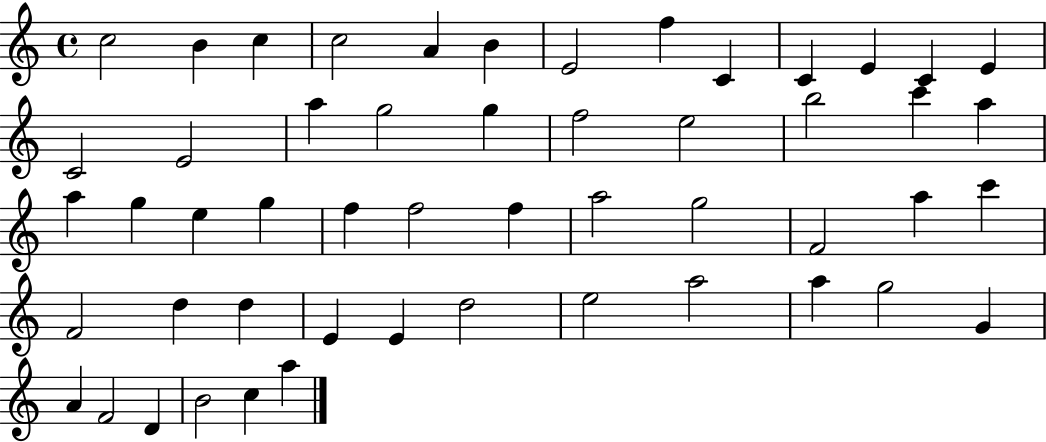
{
  \clef treble
  \time 4/4
  \defaultTimeSignature
  \key c \major
  c''2 b'4 c''4 | c''2 a'4 b'4 | e'2 f''4 c'4 | c'4 e'4 c'4 e'4 | \break c'2 e'2 | a''4 g''2 g''4 | f''2 e''2 | b''2 c'''4 a''4 | \break a''4 g''4 e''4 g''4 | f''4 f''2 f''4 | a''2 g''2 | f'2 a''4 c'''4 | \break f'2 d''4 d''4 | e'4 e'4 d''2 | e''2 a''2 | a''4 g''2 g'4 | \break a'4 f'2 d'4 | b'2 c''4 a''4 | \bar "|."
}